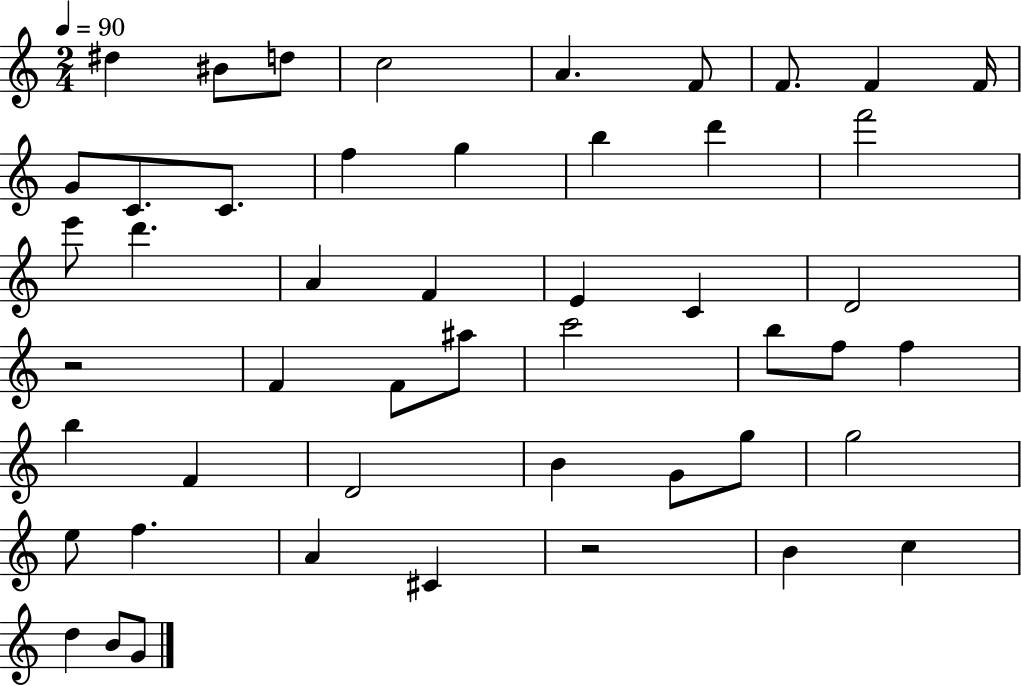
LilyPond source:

{
  \clef treble
  \numericTimeSignature
  \time 2/4
  \key c \major
  \tempo 4 = 90
  dis''4 bis'8 d''8 | c''2 | a'4. f'8 | f'8. f'4 f'16 | \break g'8 c'8. c'8. | f''4 g''4 | b''4 d'''4 | f'''2 | \break e'''8 d'''4. | a'4 f'4 | e'4 c'4 | d'2 | \break r2 | f'4 f'8 ais''8 | c'''2 | b''8 f''8 f''4 | \break b''4 f'4 | d'2 | b'4 g'8 g''8 | g''2 | \break e''8 f''4. | a'4 cis'4 | r2 | b'4 c''4 | \break d''4 b'8 g'8 | \bar "|."
}